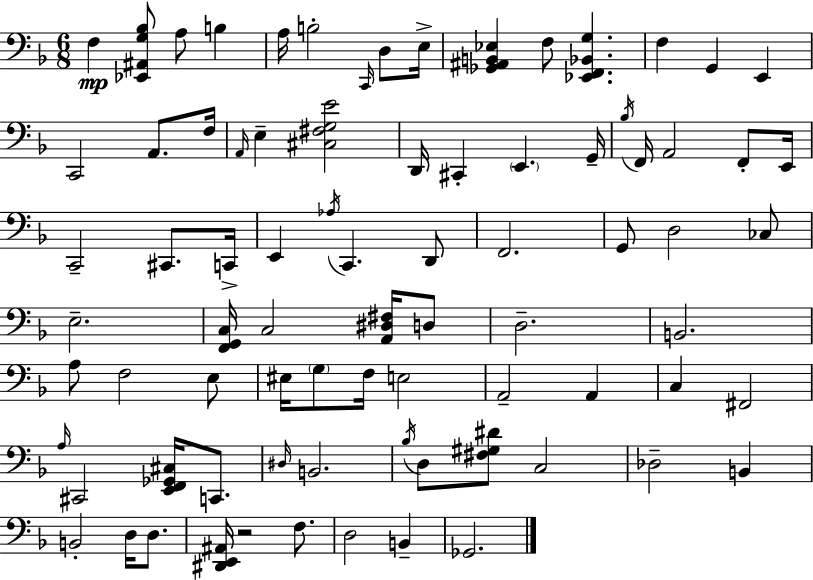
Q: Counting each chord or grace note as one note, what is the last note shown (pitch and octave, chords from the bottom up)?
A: Gb2